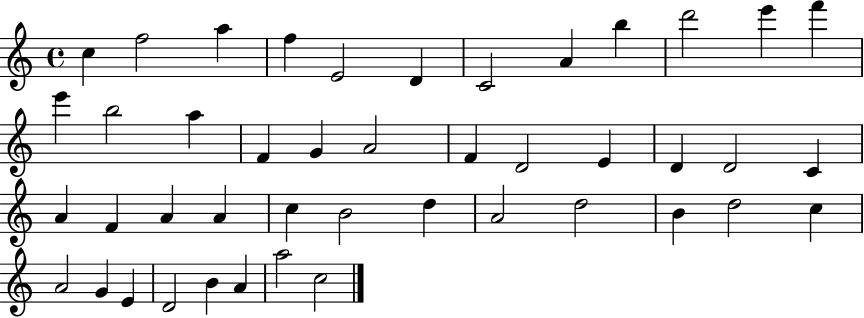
C5/q F5/h A5/q F5/q E4/h D4/q C4/h A4/q B5/q D6/h E6/q F6/q E6/q B5/h A5/q F4/q G4/q A4/h F4/q D4/h E4/q D4/q D4/h C4/q A4/q F4/q A4/q A4/q C5/q B4/h D5/q A4/h D5/h B4/q D5/h C5/q A4/h G4/q E4/q D4/h B4/q A4/q A5/h C5/h